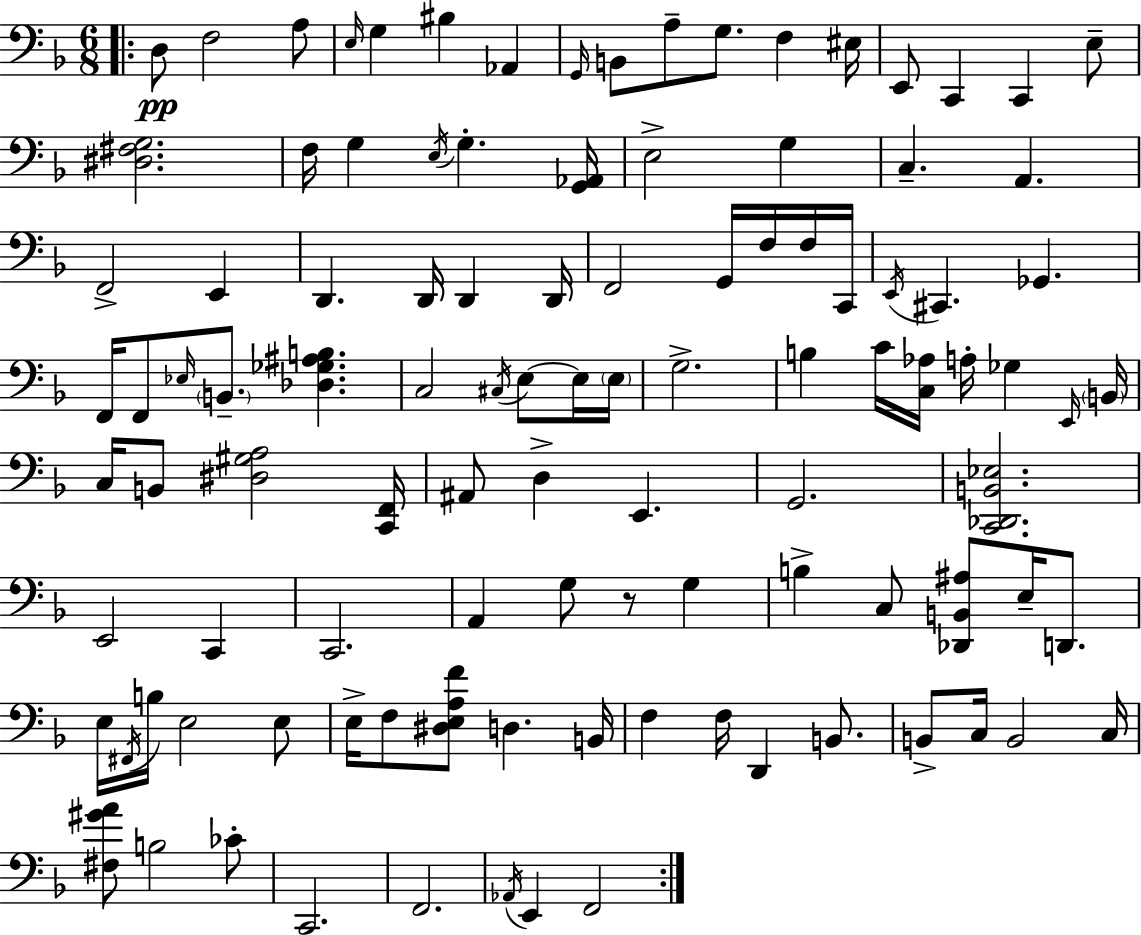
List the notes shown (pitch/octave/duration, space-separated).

D3/e F3/h A3/e {E3/s} G3/q B#3/q Ab2/q {G2/s} B2/e A3/e G3/e. F3/q E#3/s E2/e C2/q C2/q E3/e [D#3,F#3,G3]/h. F3/s G3/q {E3/s} G3/q. [G2,Ab2]/s E3/h G3/q C3/q. A2/q. F2/h E2/q D2/q. D2/s D2/q D2/s F2/h G2/s F3/s F3/s C2/s {E2/s} C#2/q. Gb2/q. F2/s F2/e {Eb3/s} B2/e. [Db3,Gb3,A#3,B3]/q. C3/h {C#3/s} E3/e E3/s E3/s G3/h. B3/q C4/s [C3,Ab3]/s A3/s Gb3/q {E2/s} B2/s C3/s B2/e [D#3,G#3,A3]/h [C2,F2]/s A#2/e D3/q E2/q. G2/h. [C2,Db2,B2,Eb3]/h. E2/h C2/q C2/h. A2/q G3/e R/e G3/q B3/q C3/e [Db2,B2,A#3]/e E3/s D2/e. E3/s {F#2/s} B3/s E3/h E3/e E3/s F3/e [D#3,E3,A3,F4]/e D3/q. B2/s F3/q F3/s D2/q B2/e. B2/e C3/s B2/h C3/s [F#3,G#4,A4]/e B3/h Cb4/e C2/h. F2/h. {Ab2/s} E2/q F2/h